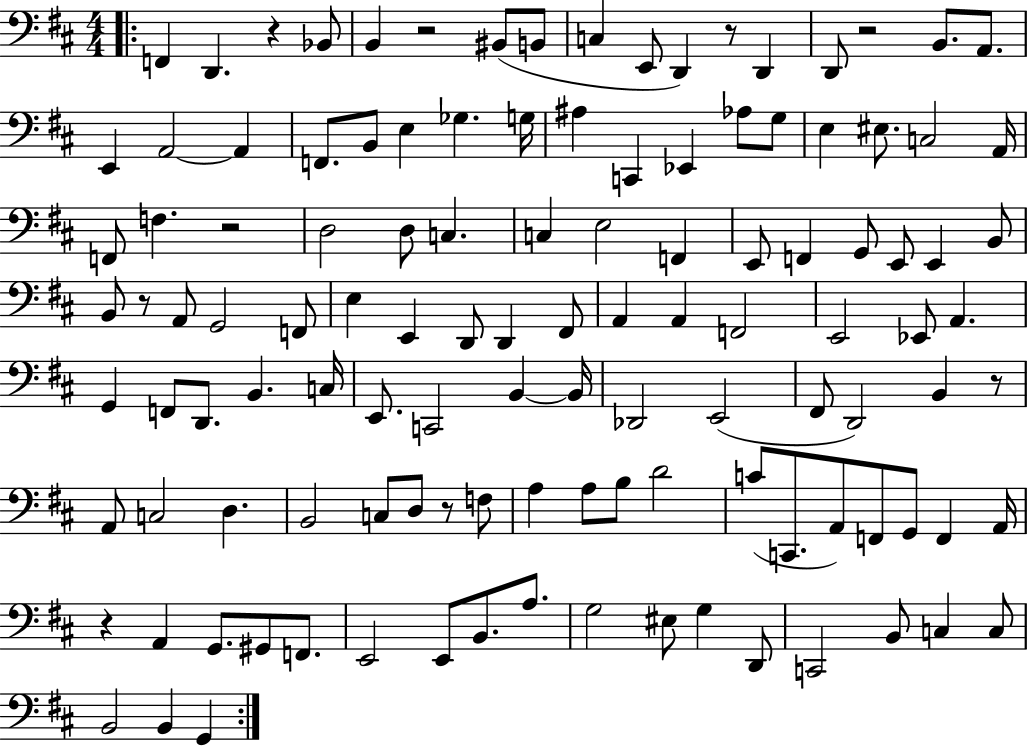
{
  \clef bass
  \numericTimeSignature
  \time 4/4
  \key d \major
  \repeat volta 2 { \bar ".|:" f,4 d,4. r4 bes,8 | b,4 r2 bis,8( b,8 | c4 e,8 d,4) r8 d,4 | d,8 r2 b,8. a,8. | \break e,4 a,2~ a,4 | f,8. b,8 e4 ges4. g16 | ais4 c,4 ees,4 aes8 g8 | e4 eis8. c2 a,16 | \break f,8 f4. r2 | d2 d8 c4. | c4 e2 f,4 | e,8 f,4 g,8 e,8 e,4 b,8 | \break b,8 r8 a,8 g,2 f,8 | e4 e,4 d,8 d,4 fis,8 | a,4 a,4 f,2 | e,2 ees,8 a,4. | \break g,4 f,8 d,8. b,4. c16 | e,8. c,2 b,4~ b,16 | des,2 e,2( | fis,8 d,2) b,4 r8 | \break a,8 c2 d4. | b,2 c8 d8 r8 f8 | a4 a8 b8 d'2 | c'8( c,8. a,8) f,8 g,8 f,4 a,16 | \break r4 a,4 g,8. gis,8 f,8. | e,2 e,8 b,8. a8. | g2 eis8 g4 d,8 | c,2 b,8 c4 c8 | \break b,2 b,4 g,4 | }
}